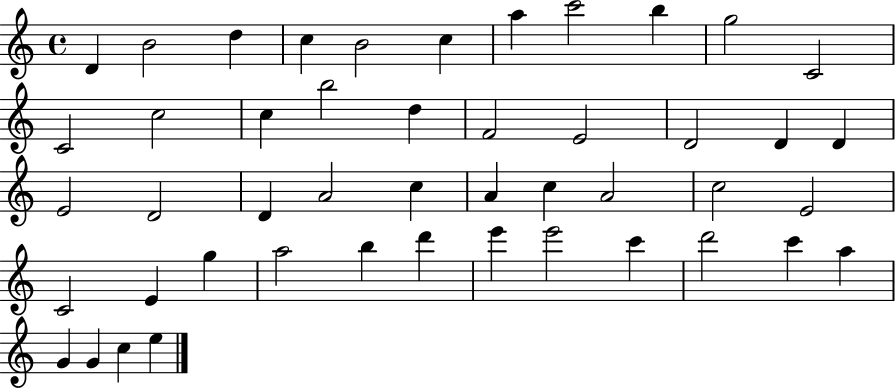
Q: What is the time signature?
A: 4/4